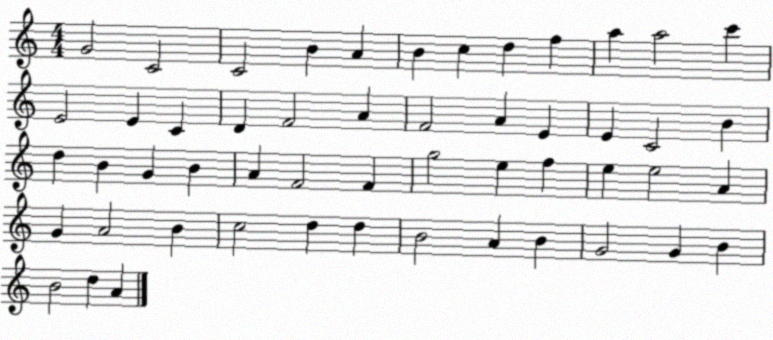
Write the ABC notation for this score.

X:1
T:
M:4/4
L:1/8
K:C
G4 C4 | C4 B2 A2 | B2 c2 d2 f2 | a2 a4 c'2 |
E4 E2 C2 | D2 F4 A2 | F4 A2 E2 | E2 C4 B2 |
d2 B2 G2 B2 | A2 F4 F2 | g4 e2 f2 | e2 e4 A2 |
G2 A4 B2 | c4 d2 d2 | B4 A2 B2 | G4 G2 B2 |
B4 d2 A2 |]